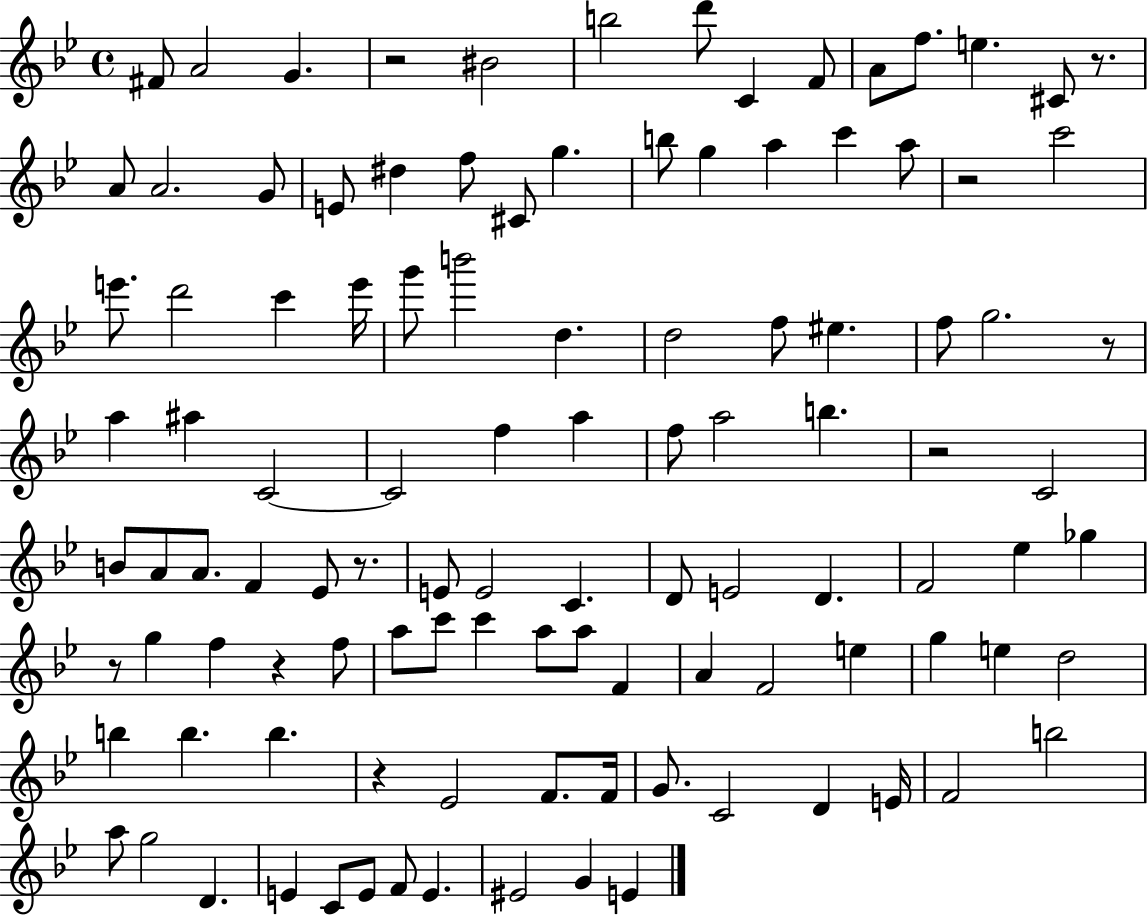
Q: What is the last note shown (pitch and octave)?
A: E4